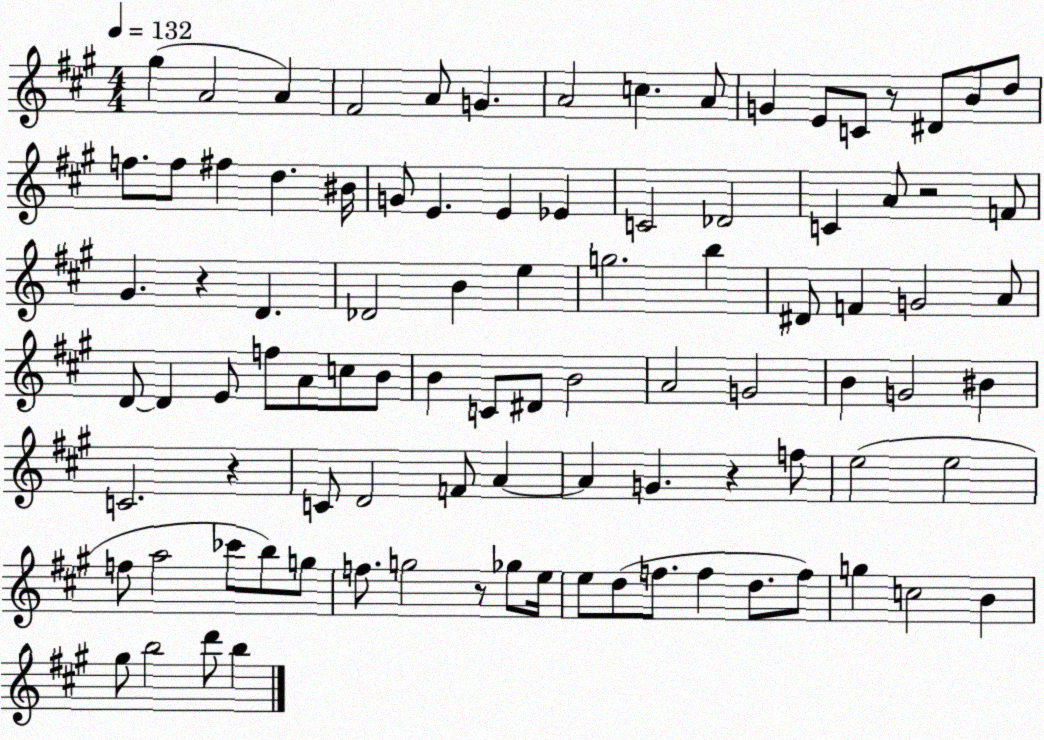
X:1
T:
M:4/4
L:1/8
Q:1/4=132
K:A
(g2 A4 A2) | F4 A =G3 | A4 =c3 A | =G2 E =C z ^D B =d |
=f3/2 =f ^f2 d3 ^B/2 | =G E3 E2 _E2 | =C4 _D4 | =C2 A z4 =F |
G3 z2 D3 | _D4 B2 e2 | =g6 b2 | ^D =F2 =G4 A |
D- D2 E =f A =c B | B2 =C ^D B4 | A4 =G4 | B2 =G4 ^B2 |
=C6 z2 | =C D4 =F A2- | A2 =G3 z2 =f | (e4 e4 |
=f a4 _c' b) =g | =f3/2 =g4 z _g e/2 | e (d =f3/2 =f2 d3/2 =f) | =g2 =c4 B2 |
g b4 d' b2 |]